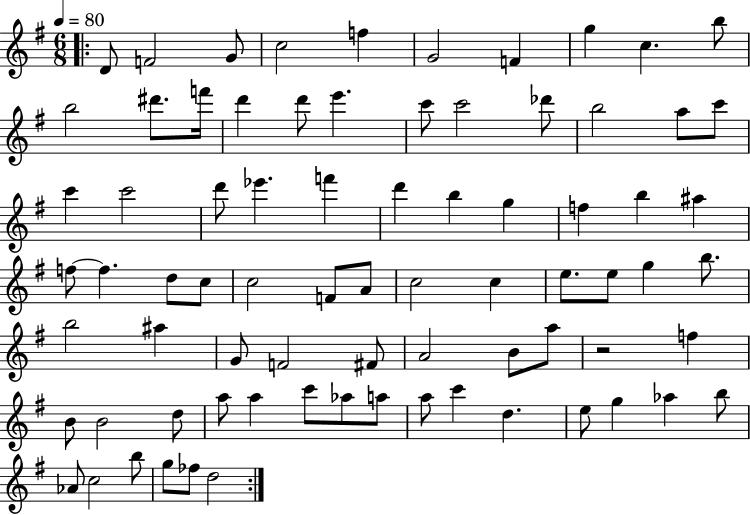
D4/e F4/h G4/e C5/h F5/q G4/h F4/q G5/q C5/q. B5/e B5/h D#6/e. F6/s D6/q D6/e E6/q. C6/e C6/h Db6/e B5/h A5/e C6/e C6/q C6/h D6/e Eb6/q. F6/q D6/q B5/q G5/q F5/q B5/q A#5/q F5/e F5/q. D5/e C5/e C5/h F4/e A4/e C5/h C5/q E5/e. E5/e G5/q B5/e. B5/h A#5/q G4/e F4/h F#4/e A4/h B4/e A5/e R/h F5/q B4/e B4/h D5/e A5/e A5/q C6/e Ab5/e A5/e A5/e C6/q D5/q. E5/e G5/q Ab5/q B5/e Ab4/e C5/h B5/e G5/e Fb5/e D5/h